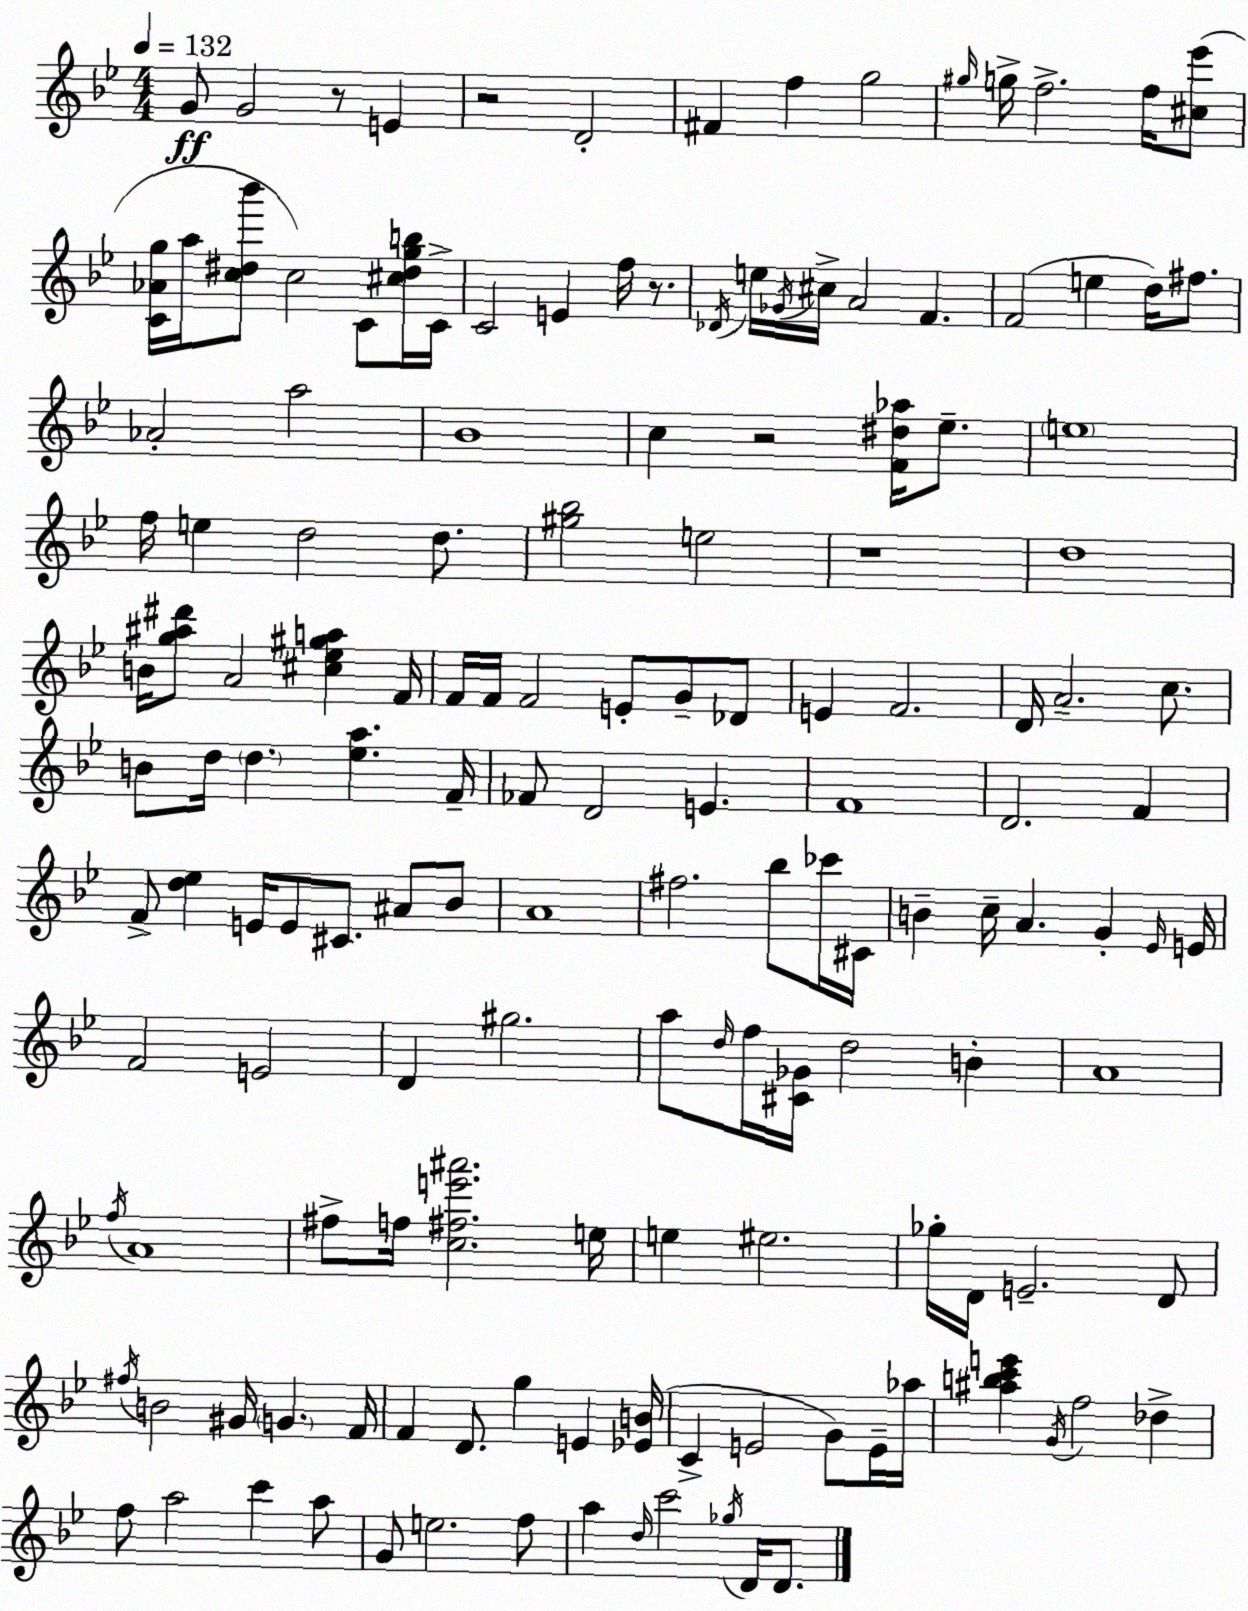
X:1
T:
M:4/4
L:1/8
Q:1/4=132
K:Gm
!ff!G G4 z =E2 | z4 .D4 | ^F2 =f2 g4 | {^g/2} !accent!=g/2 !accent!f6 f/2 ([^ce'] |
[C_Ag]/2 =a/2 [c^db'] c4) C [^c^dg=b]/2 !accent!=C/2 | C4 =E2 f/2 z3/2 | {/_D/2} =e/2 {/_G/2} !accent!^c/2 A4 F3 | (F4 =e2 d/2) ^f3/2 |
._A4 =a4 | B8 | c2 z4 [F^d_a]/2 !tenuto!e3/2 | =e8 |
f/2 =e2 d4 d3/2 | [^gb]4 =e4 | z8 | d8 |
=B/2 [g^a^d'] =A4 [^ce^g=a]2 F/2 | F/2 F/2 F4 .=E !tenuto!G _D | =E2 F6 | D/2 !tenuto!A6 c3/2 |
=B d/2 d3 [ea]3 !tenuto!F/2 | _F D4 =E3 | F8 | D6 F2 |
!accent!F [de]2 =E/2 =E ^C3/2 ^A B | A8 | ^f6 b _c'/2 ^C/2 | !tenuto!=B2 !tenuto!c/2 A3 .G2 {E/2} =E/2 |
F4 =E4 | D2 ^g6 | a {d/2} f/2 [^C_G]/2 d4 .=B2 | A8 |
{/f/2} A8 | !accent!^f =f/2 [c^f=e'^a']6 =e/2 | =e2 ^e6 | ._g/2 D/2 !tenuto!=E6 D |
{/^f/2} =B4 ^G/2 =G3 =F/2 | F2 D3/2 g2 =E2 ([_E=B]/2 | !accent!C2 =E4 G) !tenuto!=E/2 _a/2 | [^a=bc'=e']2 {/G/2} f4 !accent!_d2 |
f a4 c'2 a | G =e6 f | a2 {d/2} c'4 {/_g/2} D/2 D3/2 |]